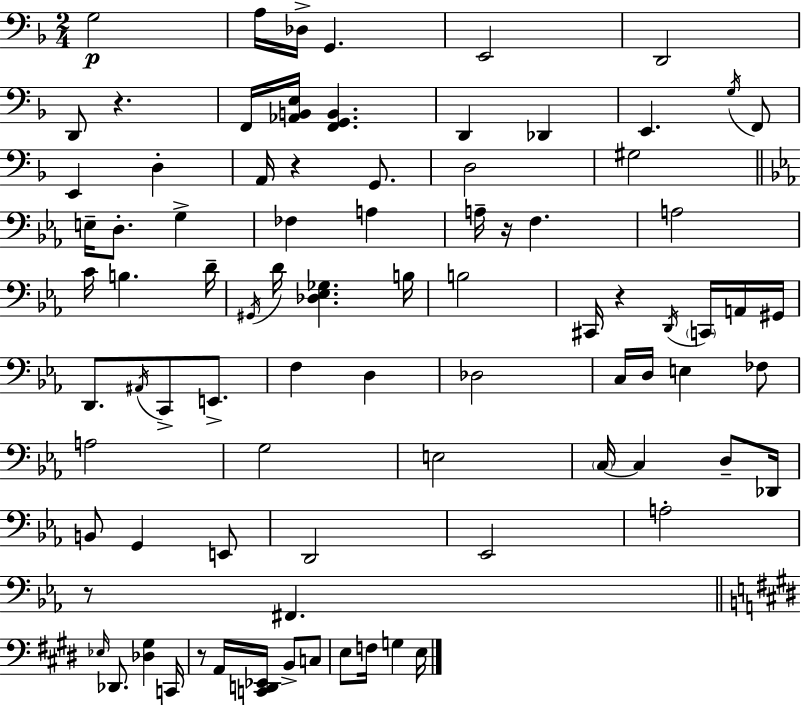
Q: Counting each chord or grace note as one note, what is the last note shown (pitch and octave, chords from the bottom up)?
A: E3